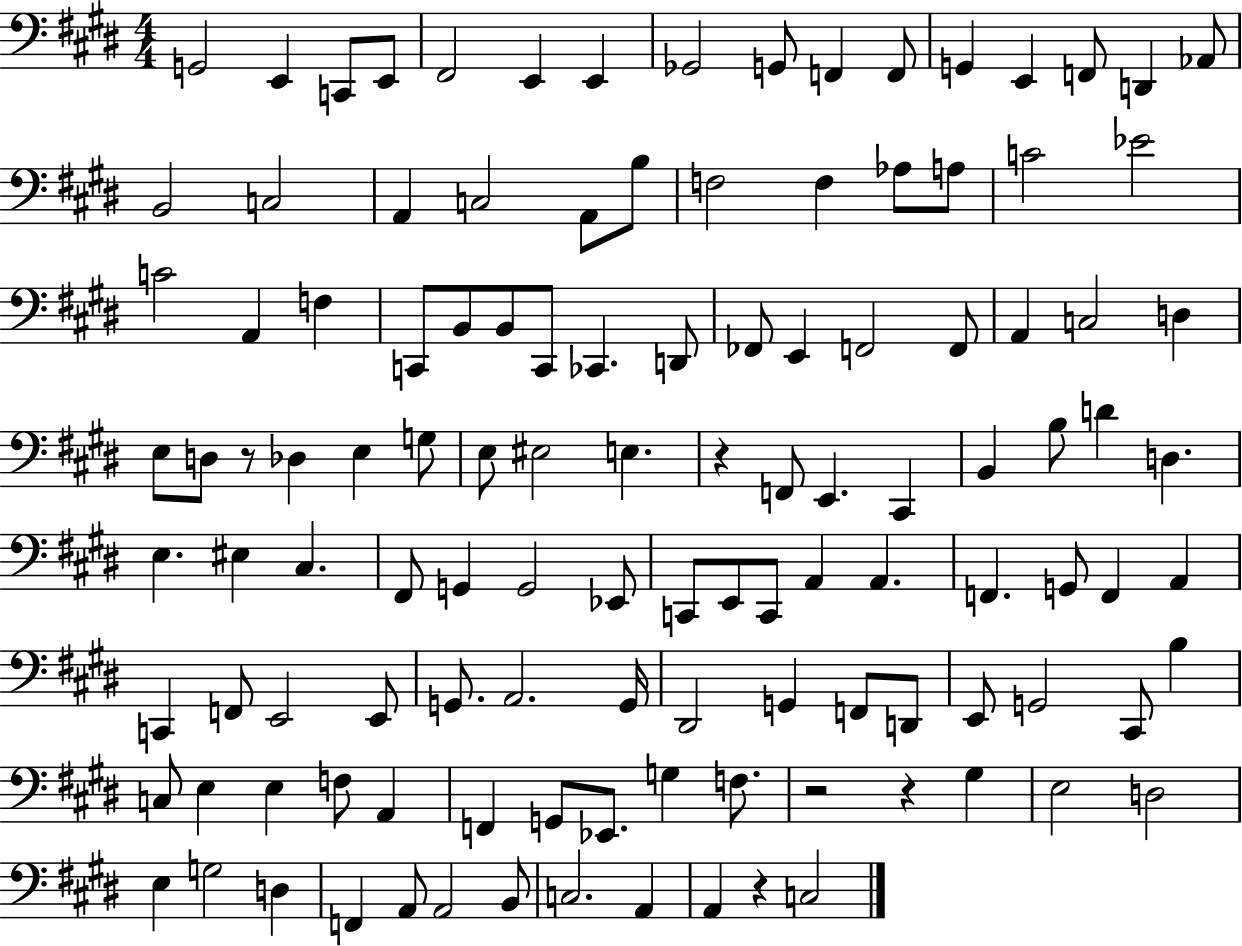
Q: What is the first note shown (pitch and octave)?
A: G2